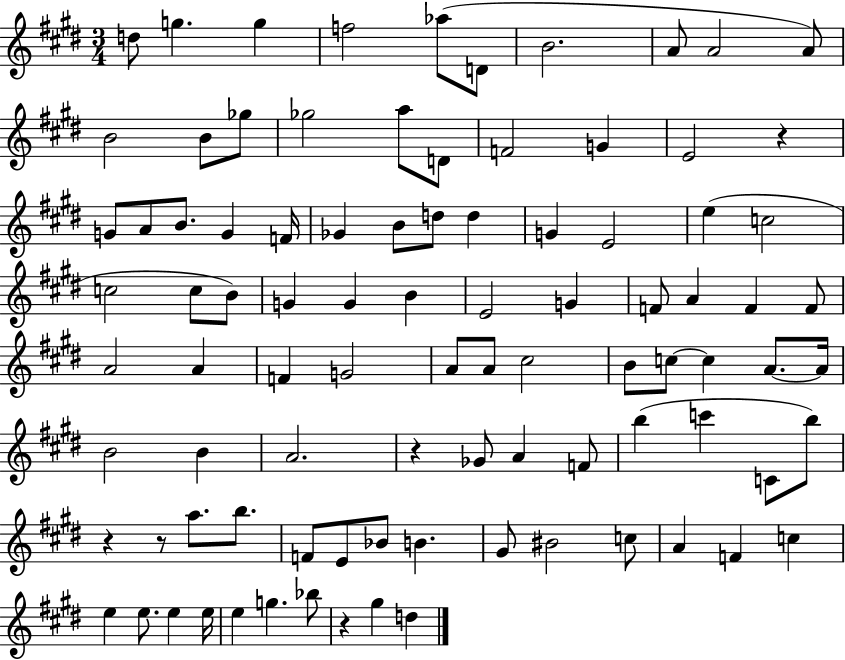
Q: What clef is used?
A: treble